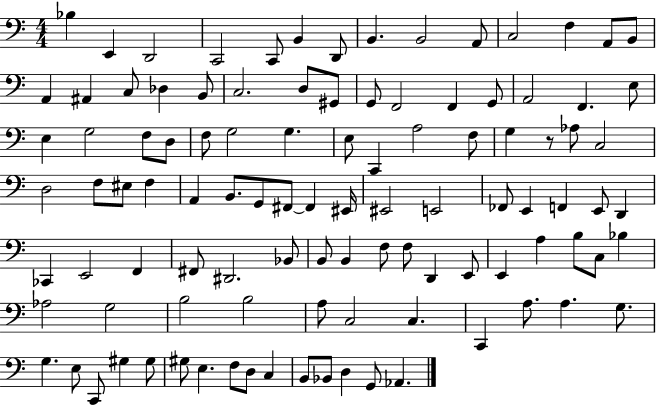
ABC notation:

X:1
T:
M:4/4
L:1/8
K:C clef=bass
_B,2 E,,2 D,,4 | C,,4 C,, B,,2 D,, | B,,3 B,,4 A,, | C,4 F,2 A,, B,, |
A,,2 ^A,,2 C, _D,2 B,, | C,6 D, ^G,, | G,, F,,4 F,,2 G,, | A,,4 F,,3 E, |
E,2 G,4 F, D, | F, G,4 G,3 | E, C,,2 A,4 F, | G,2 z _A, C,4 |
D,4 F, ^E, F,2 | A,,2 B,,3/2 G,, ^F,,- ^F,,2 ^E,,/2 | ^E,,4 =E,,4 | _F,, E,,2 =F,,2 E,, D,,2 |
_C,,2 E,,4 F,,2 | ^F,, ^D,,6 _B,, | B,, B,,2 F, F, D,,2 E,, | E,,2 A,2 B, C, _B,2 |
_A,4 G,4 | B,4 B,4 | A, C,4 C,3 | C,,2 A,3/2 A,3 G,3/2 |
G,3 E, C,, ^G,2 ^G, | ^G, E,3 F, D, C,2 | B,, _B,, D,2 G,, _A,,3 |]